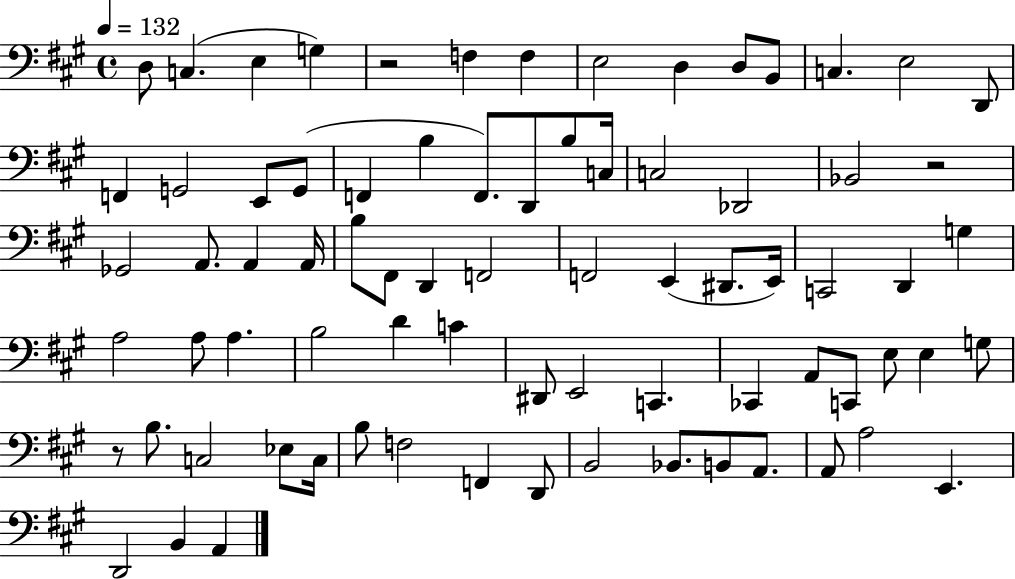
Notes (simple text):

D3/e C3/q. E3/q G3/q R/h F3/q F3/q E3/h D3/q D3/e B2/e C3/q. E3/h D2/e F2/q G2/h E2/e G2/e F2/q B3/q F2/e. D2/e B3/e C3/s C3/h Db2/h Bb2/h R/h Gb2/h A2/e. A2/q A2/s B3/e F#2/e D2/q F2/h F2/h E2/q D#2/e. E2/s C2/h D2/q G3/q A3/h A3/e A3/q. B3/h D4/q C4/q D#2/e E2/h C2/q. Cb2/q A2/e C2/e E3/e E3/q G3/e R/e B3/e. C3/h Eb3/e C3/s B3/e F3/h F2/q D2/e B2/h Bb2/e. B2/e A2/e. A2/e A3/h E2/q. D2/h B2/q A2/q